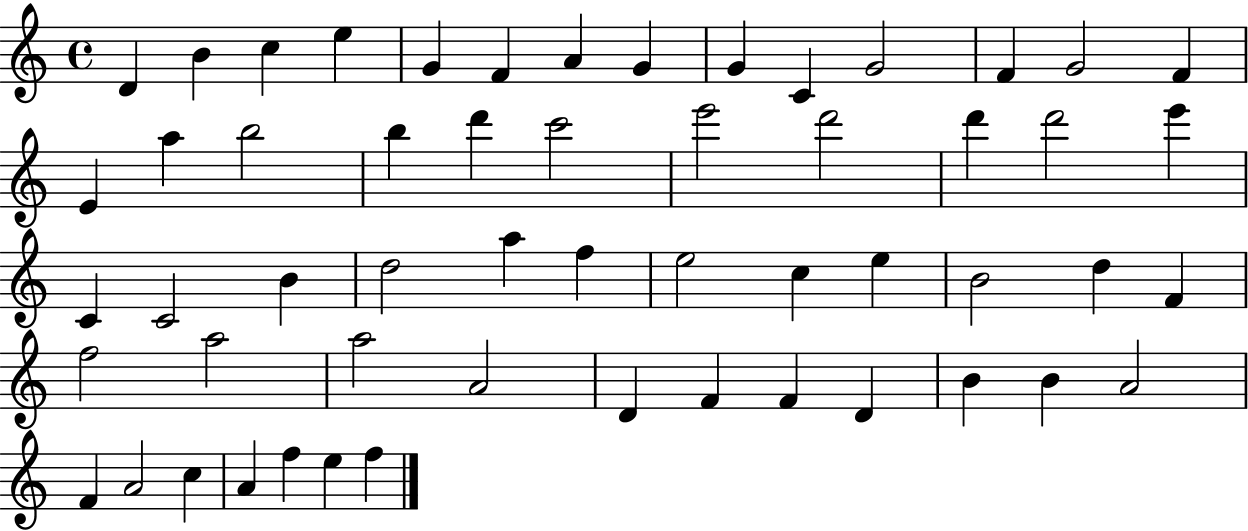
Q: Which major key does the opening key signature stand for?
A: C major